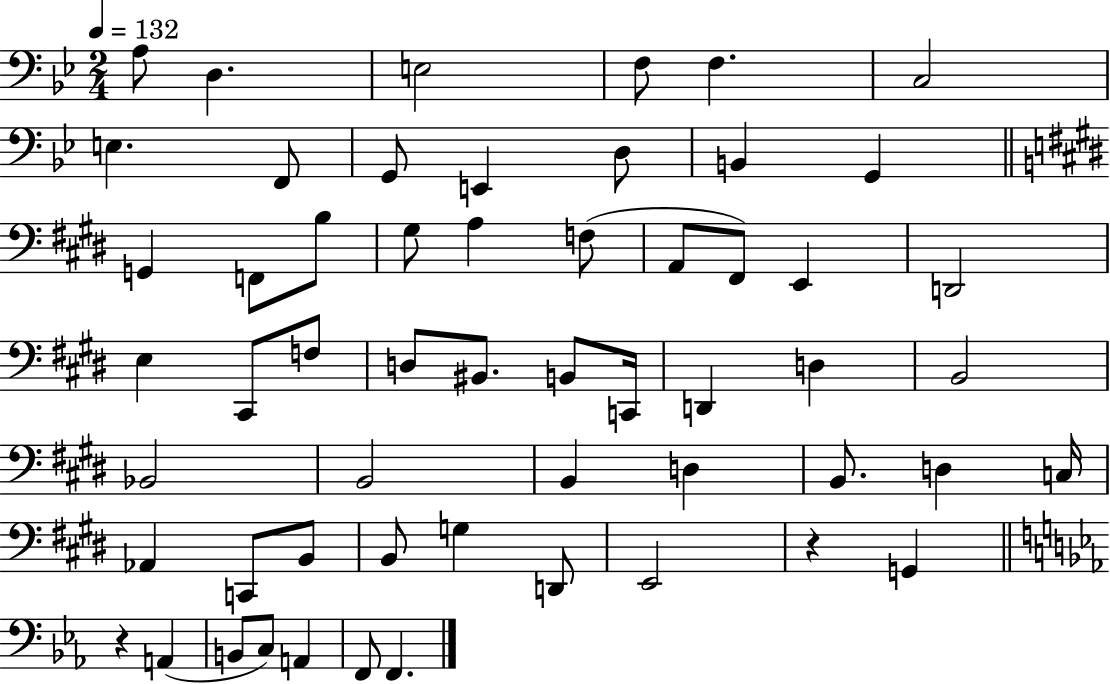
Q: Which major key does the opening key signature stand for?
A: Bb major